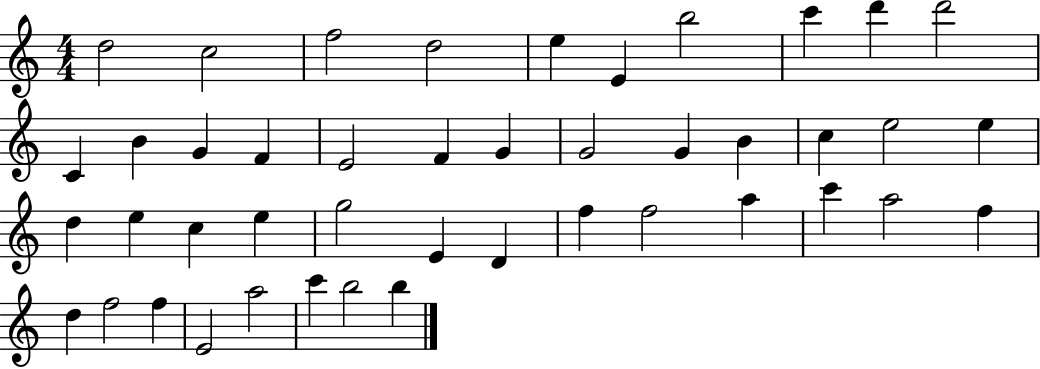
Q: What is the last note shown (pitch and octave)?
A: B5